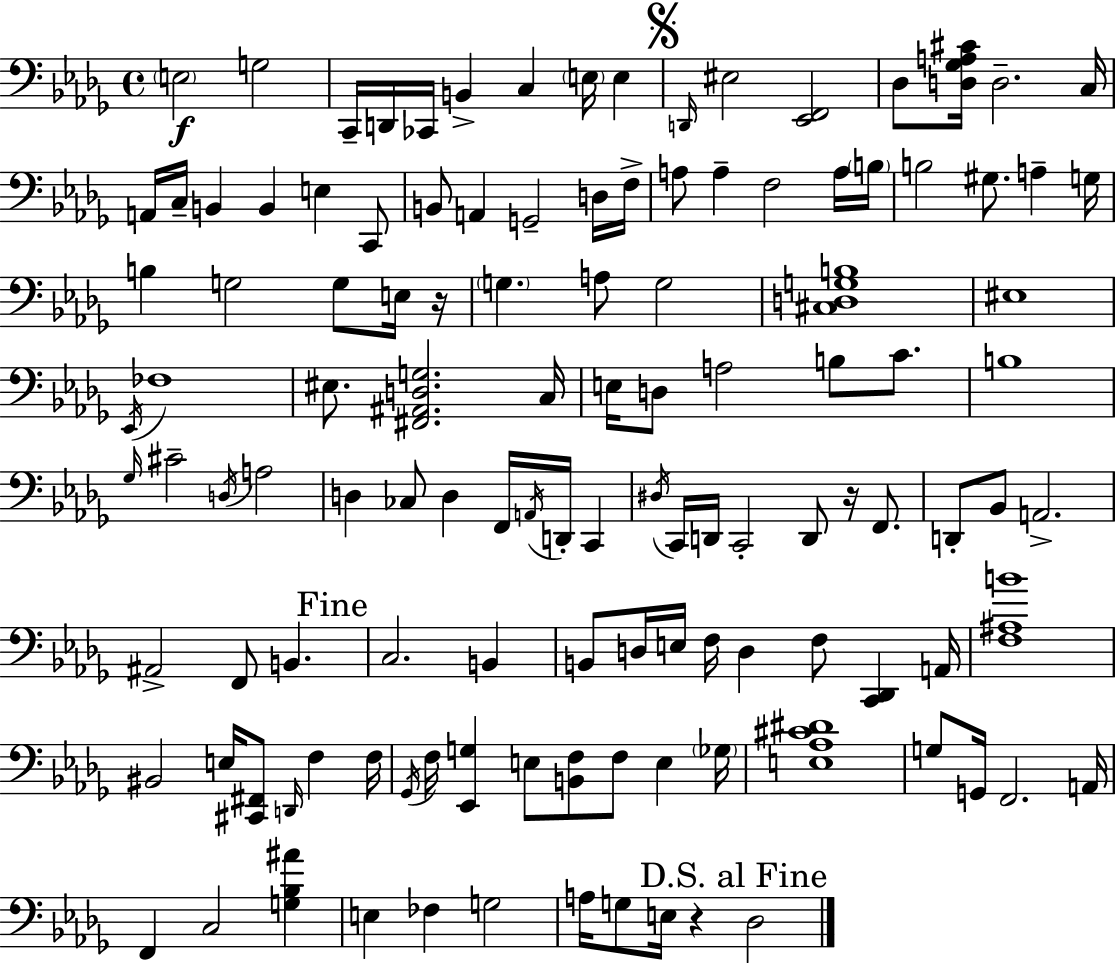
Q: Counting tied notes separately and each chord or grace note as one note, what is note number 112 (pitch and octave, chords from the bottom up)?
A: [G3,Bb3,A#4]